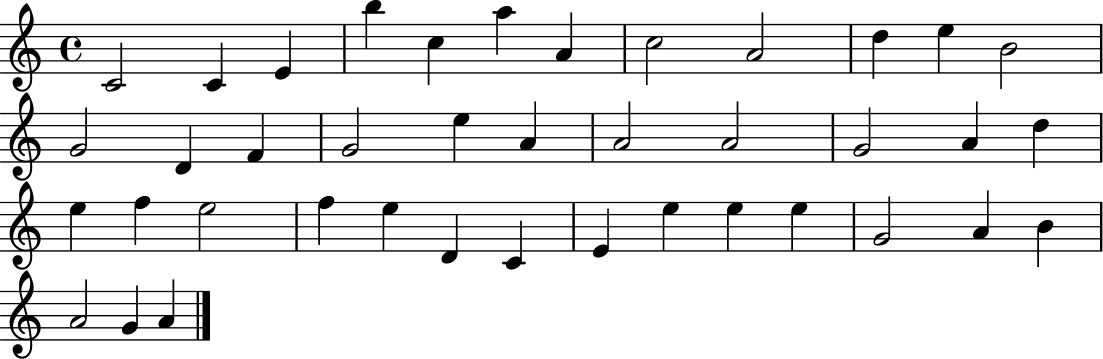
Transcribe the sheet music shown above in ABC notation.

X:1
T:
M:C
L:1/8
K:C
C4 C2 E2 | b2 c2 a2 A2 | c4 A4 | d2 e2 B4 |
G4 D2 F2 | G4 e2 A2 | A4 A4 | G4 A2 d2 |
e2 f2 e4 | f2 e2 D2 C2 | E2 e2 e2 e2 | G4 A2 B2 |
A4 G2 A2 |]